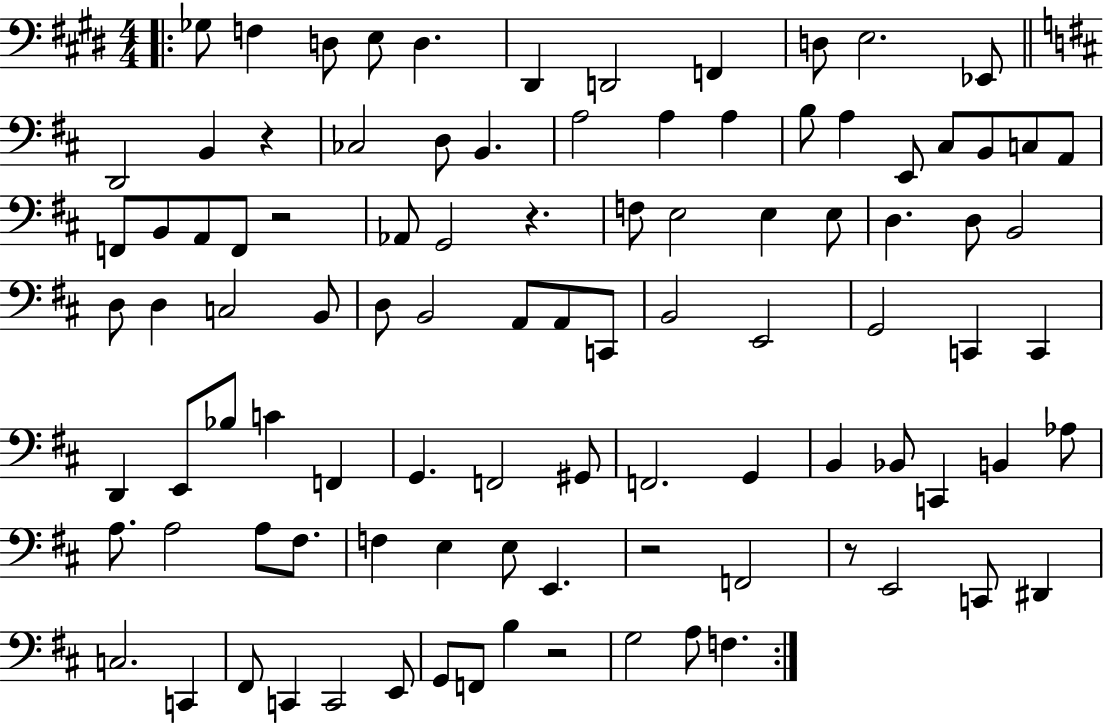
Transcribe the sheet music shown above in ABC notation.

X:1
T:
M:4/4
L:1/8
K:E clef=bass
|: _G, =F,2 =D, E, =D,3 | D,,2 =D,,4 =F,,2 | =D, E,6 _E,, ||
K:D clef=bass
D,,4 B,,2 z2 | _C,4 D, B,,3 | A,4 A,2 A,2 | B, A,2 E,, C, B,, =C, A,, |
=F,, B,, A,, =F,, z4 | _A,, G,,4 z3 | =F, E,4 E,2 E, | D,3 D, B,,4 |
D, D,2 =C,4 B,, | D, B,,4 A,, A,, =C,, | B,,4 E,,4 | G,,4 =C,,2 =C,,2 |
D,,2 E,, _B, =C2 =F,,2 | G,,3 =F,,4 ^G,, | =F,,6 G,,2 | B,,2 _B,, =C,,2 =B,,2 _A, |
A,3/2 A,4 A, F,3/2 | =F,2 E,2 E, E,,3 | z4 =F,,4 | z E,,4 =C,, ^D,,2 |
=C,6 =C,,2 | F,, =C,,2 =C,,4 E,, | G,, =F,, B,2 z4 | G,4 A, =F,3 :|